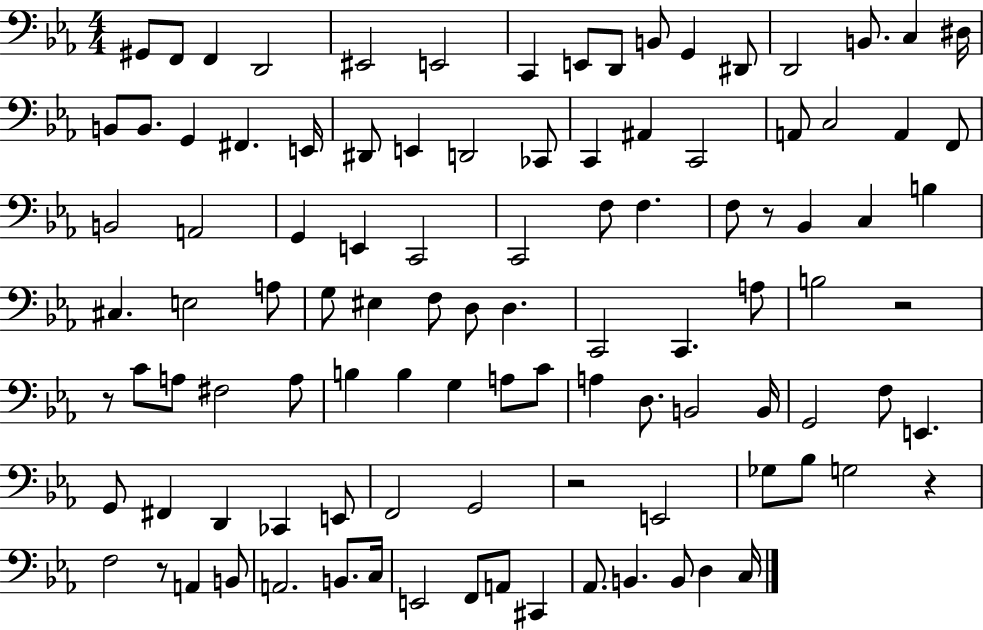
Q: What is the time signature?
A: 4/4